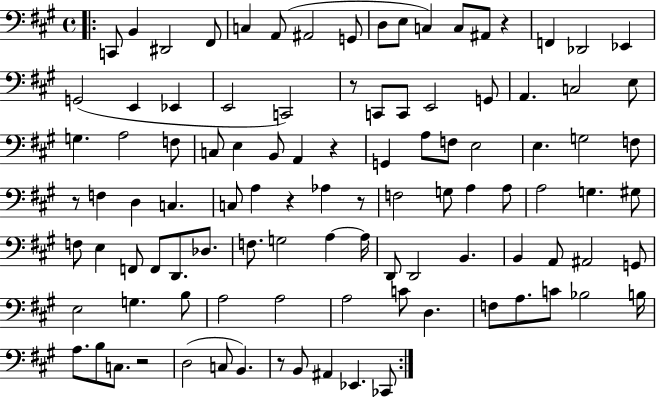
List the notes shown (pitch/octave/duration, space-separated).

C2/e B2/q D#2/h F#2/e C3/q A2/e A#2/h G2/e D3/e E3/e C3/q C3/e A#2/e R/q F2/q Db2/h Eb2/q G2/h E2/q Eb2/q E2/h C2/h R/e C2/e C2/e E2/h G2/e A2/q. C3/h E3/e G3/q. A3/h F3/e C3/e E3/q B2/e A2/q R/q G2/q A3/e F3/e E3/h E3/q. G3/h F3/e R/e F3/q D3/q C3/q. C3/e A3/q R/q Ab3/q R/e F3/h G3/e A3/q A3/e A3/h G3/q. G#3/e F3/e E3/q F2/e F2/e D2/e. Db3/e. F3/e. G3/h A3/q A3/s D2/e D2/h B2/q. B2/q A2/e A#2/h G2/e E3/h G3/q. B3/e A3/h A3/h A3/h C4/e D3/q. F3/e A3/e. C4/e Bb3/h B3/s A3/e. B3/e C3/e. R/h D3/h C3/e B2/q. R/e B2/e A#2/q Eb2/q. Cb2/e